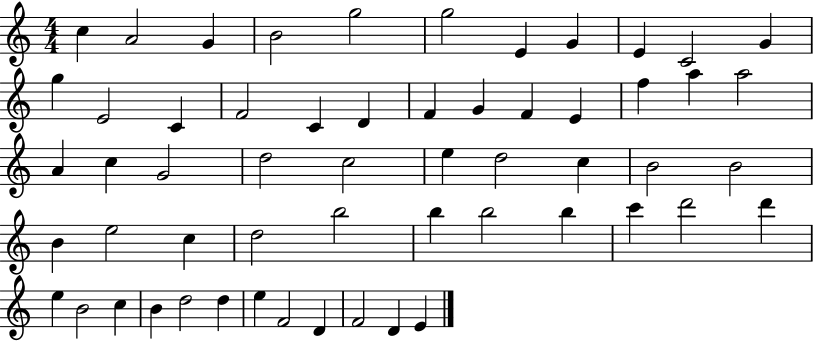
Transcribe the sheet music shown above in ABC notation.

X:1
T:
M:4/4
L:1/8
K:C
c2 A4 G2 | B4 g4 | g4 E2 G2 | E2 C4 G2 |
g2 E4 C2 | F4 C2 D2 | F2 G2 F2 E2 | f2 a2 a4 |
A2 c2 G4 | d4 c4 | e2 d4 c2 | B4 B4 |
B2 e4 c2 | d4 b4 | b2 b4 b2 | c'2 d'4 d'2 |
e2 B4 c2 | B2 d4 d2 | e2 F4 D2 | F4 D2 E2 |]